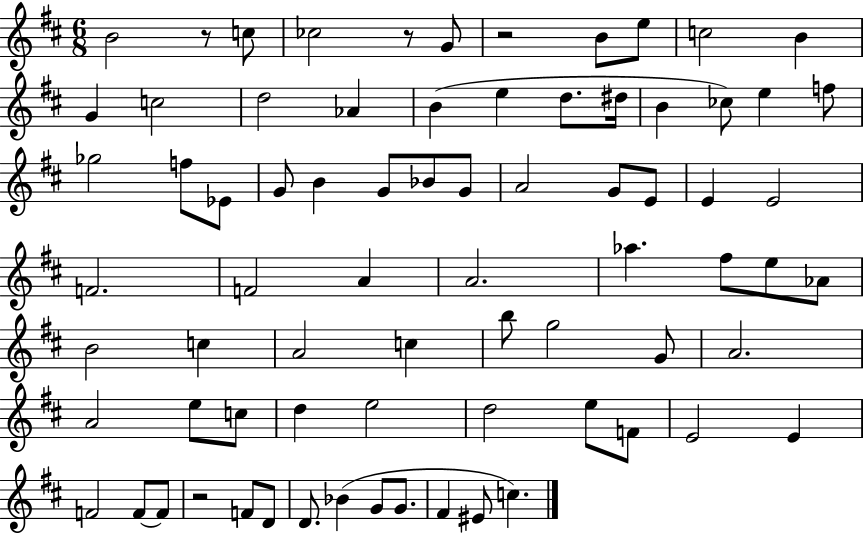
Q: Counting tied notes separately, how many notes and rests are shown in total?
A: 75